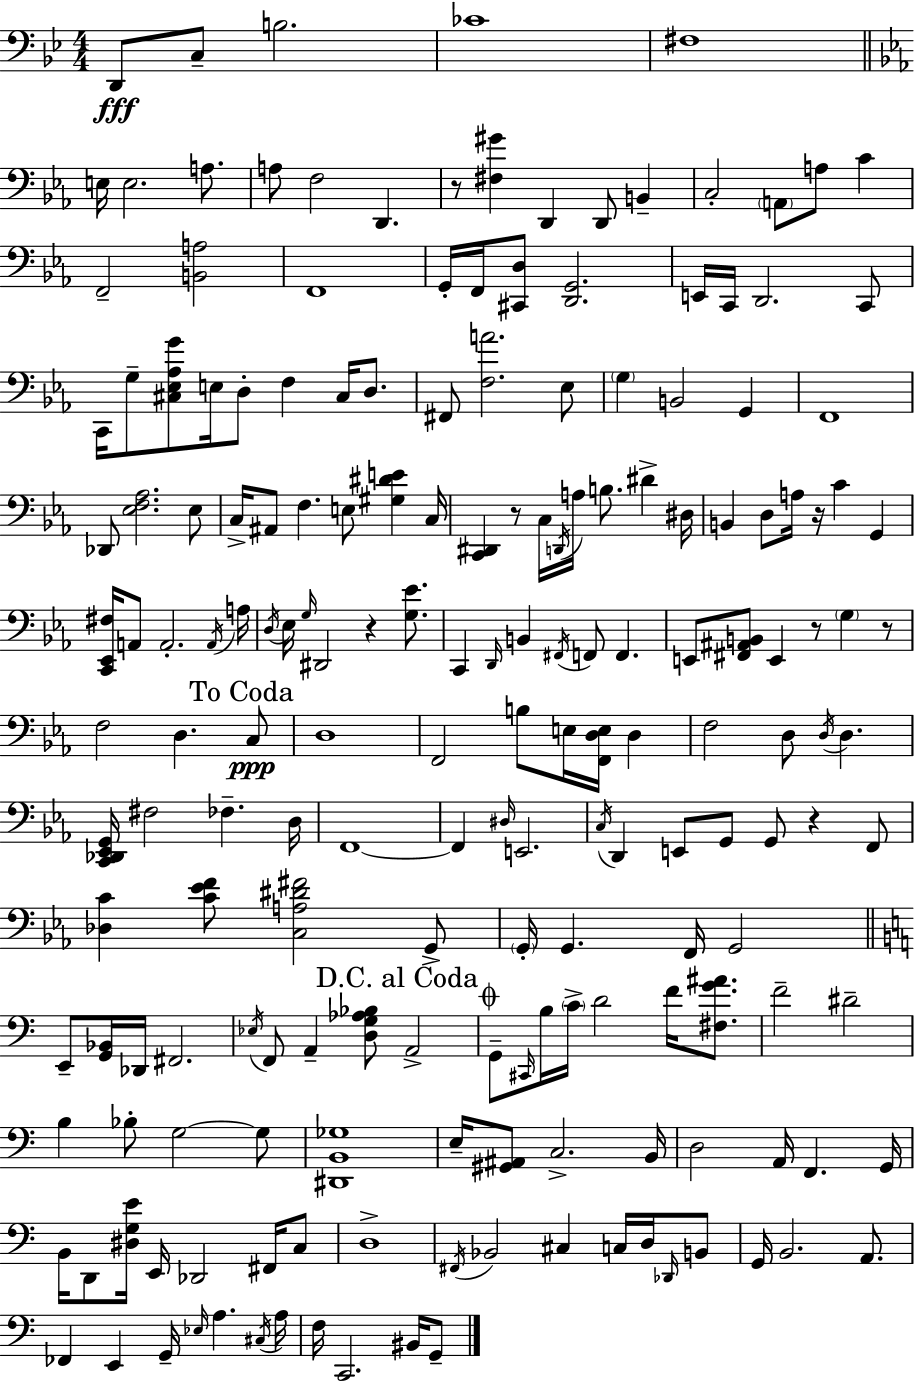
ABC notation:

X:1
T:
M:4/4
L:1/8
K:Bb clef=bass
!fff!D,, !tenuto!C, =B,6 | _C8 | ^F,8 ||
K:Cm clef=bass
=E,/2 =E,6 =A,3/2 | =A, F,4 D,,3 | z [^F,^G]2 D,,2 D,, !tenuto!=B,,2 | .C,4 =A,, =A, C2 |
!tenuto!F,,4 [=B,,=A,]4 | F,,8 | .G,,/2 F,,/2 [^C,,D,] [D,,G,,]6 | =E,,/2 C,,/2 D,,6 C,, |
C,,/2 !tenuto!G, [^C,E,A,G] =E,/2 .D, F,2 ^C,/2 D,3/2 | ^F,, [=F,=A]6 E, | G,2 =B,,4 G,,2 | F,,8 |
_D,, [E,F,A,]6 E, | !accent!C,/2 ^A,, F,3 =E, [^G,^D=E]2 C,/2 | [C,,^D,,]2 z C,/2 {/=D,,/2} =A,/2 =B,3/2 !accent!^D2 ^D,/2 | =B,,2 D, =A,/2 z/2 C2 G,,2 |
[C,,E,,^F,]/2 =A,, .=A,,6 {/=A,,/2} =A,/2 | {/D,/2} E,/2 {G,/2} ^D,,4 z2 [G,E]3/2 | C,,2 {D,,/2} =B,,2 {/^F,,/2} =F,, =F,,3 | =E,, [^F,,^A,,=B,,] =E,,2 z G,2 z |
F,4 D,3 !ppp!C, "^To Coda"| D,8 | F,,4 =B, =E,/2 [F,,D,=E,]/2 D,2 | F,4 D, {/D,/2} D,3 |
[C,,_D,,E,,G,,]/2 ^F,4 !tenuto!_F,3 =D,/2 | F,,8- | F,,2 {^D,/2} =E,,6 | {/C,/2} D,,2 =E,, G,, G,, z2 F,, |
[_D,C]2 [CEF] [C,=A,^D^F]4 !accent!G,, | .G,,/2 G,,3 F,,/2 G,,4 ||
K:C clef=bass
!tenuto!E,, [G,,_B,,]/2 _D,,/2 ^F,,6 | {/_E,/2} F,, !tenuto!A,,2 [D,G,_A,_B,] !accent!=A,,4 "^D.C. al Coda"| !coda!!tenuto!G,, {^C,,/2} B,/2 !accent!=C/2 D4 F/2 [^F,G^A]3/2 | !tenuto!F4 !tenuto!^D4 |
B,2 ._B, G,4- G, | [^D,,B,,_G,]8 | !tenuto!E,/2 [^G,,^A,,] !accent!C,6 B,,/2 | D,4 A,,/2 F,,3 G,,/2 |
B,,/2 D,, [^D,G,E]/2 E,,/2 _D,,4 ^F,,/2 C, | !accent!D,8 | {/^F,,/2} _B,,4 ^C,2 =C,/2 D,/2 {_D,,/2} =B,, | G,,/2 B,,6 A,,3/2 |
_F,,2 E,,2 !tenuto!G,,/2 {_E,/2} A,3 {/^C,/2} A,/2 | F,/2 C,,6 ^B,,/2 !tenuto!G,, |]